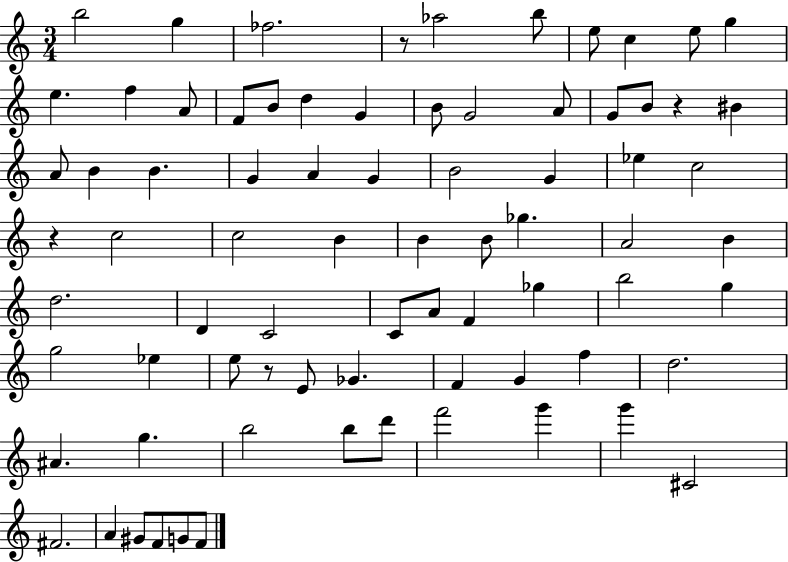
{
  \clef treble
  \numericTimeSignature
  \time 3/4
  \key c \major
  b''2 g''4 | fes''2. | r8 aes''2 b''8 | e''8 c''4 e''8 g''4 | \break e''4. f''4 a'8 | f'8 b'8 d''4 g'4 | b'8 g'2 a'8 | g'8 b'8 r4 bis'4 | \break a'8 b'4 b'4. | g'4 a'4 g'4 | b'2 g'4 | ees''4 c''2 | \break r4 c''2 | c''2 b'4 | b'4 b'8 ges''4. | a'2 b'4 | \break d''2. | d'4 c'2 | c'8 a'8 f'4 ges''4 | b''2 g''4 | \break g''2 ees''4 | e''8 r8 e'8 ges'4. | f'4 g'4 f''4 | d''2. | \break ais'4. g''4. | b''2 b''8 d'''8 | f'''2 g'''4 | g'''4 cis'2 | \break fis'2. | a'4 gis'8 f'8 g'8 f'8 | \bar "|."
}